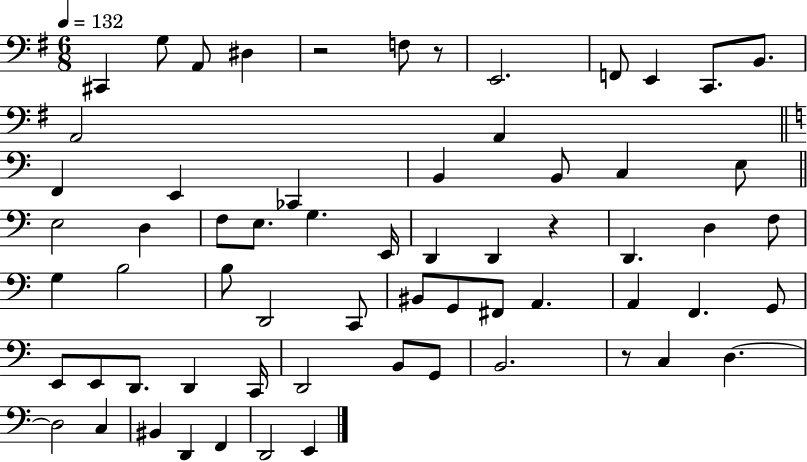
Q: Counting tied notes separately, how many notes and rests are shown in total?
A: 64